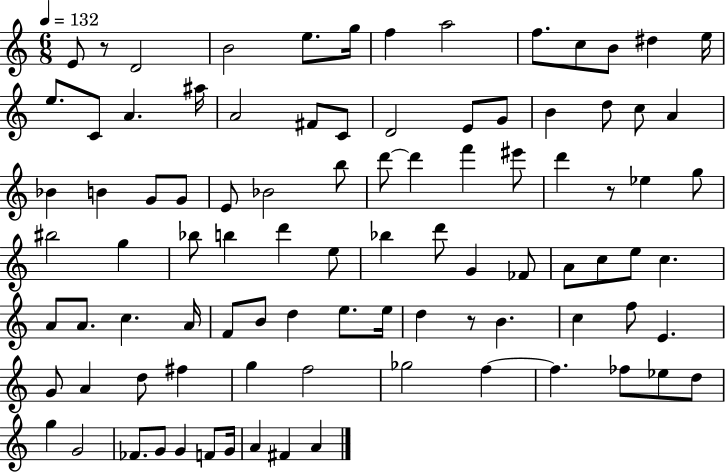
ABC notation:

X:1
T:
M:6/8
L:1/8
Q:1/4=132
K:C
E z D4 | B4 e3/2 g/2 | f2 a4 | f3/2 c B ^d2 e/2 |
e3/2 C A3 ^a/2 | A4 ^F C | D4 E G | B2 d c A2 |
_B2 =B2 G G | E _B4 =b | d'- d'2 f'2 ^e' | d'2 z _e2 g |
^b4 g2 | _b =b2 d'2 e | _b2 d' G2 _F | A c e c3 |
A A3/2 c3 A/2 | F B d2 e3/2 e/2 | d2 z B3 | c2 f E3 |
G A2 d ^f2 | g2 f4 | _g4 f2- | f3 _f _e d |
g2 G4 | _F3/2 G G2 =F G/2 | A2 ^F2 A2 |]